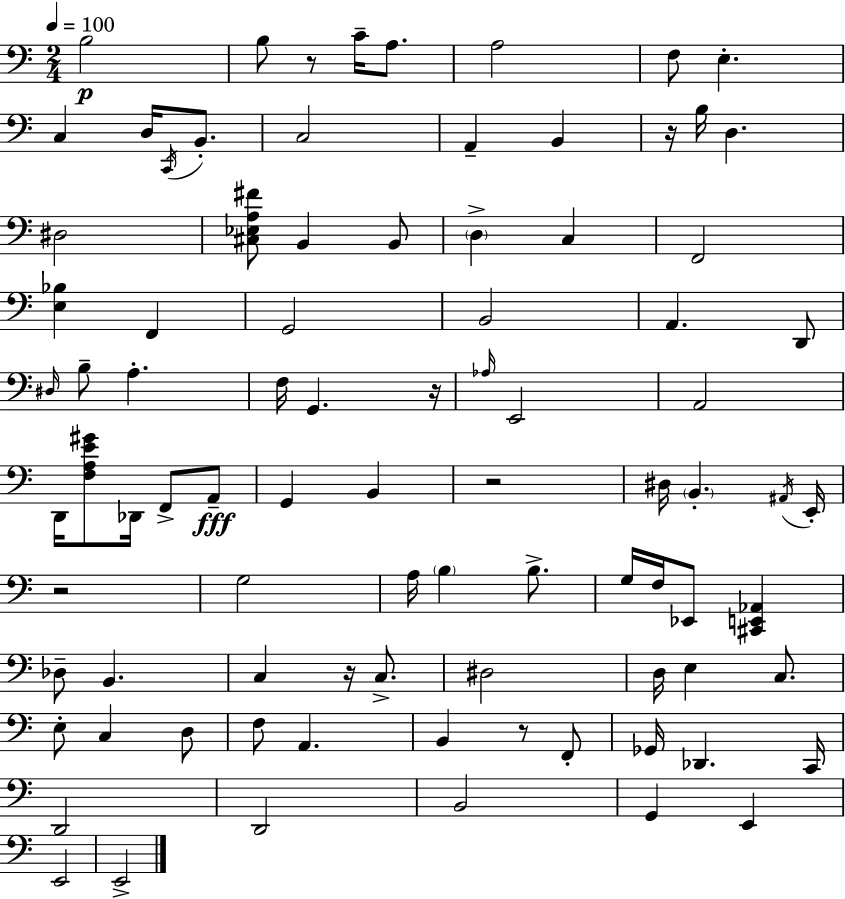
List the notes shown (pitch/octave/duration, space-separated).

B3/h B3/e R/e C4/s A3/e. A3/h F3/e E3/q. C3/q D3/s {C2/s} B2/e. C3/h A2/q B2/q R/s B3/s D3/q. D#3/h [C#3,Eb3,A3,F#4]/e B2/q B2/e D3/q C3/q F2/h [E3,Bb3]/q F2/q G2/h B2/h A2/q. D2/e {D#3/s} B3/e A3/q. F3/s G2/q. R/s {Ab3/s} E2/h A2/h D2/s [F3,A3,E4,G#4]/e Db2/s F2/e A2/e G2/q B2/q R/h D#3/s B2/q. {A#2/s} E2/s R/h G3/h A3/s B3/q B3/e. G3/s F3/s Eb2/e [C#2,E2,Ab2]/q Db3/e B2/q. C3/q R/s C3/e. D#3/h D3/s E3/q C3/e. E3/e C3/q D3/e F3/e A2/q. B2/q R/e F2/e Gb2/s Db2/q. C2/s D2/h D2/h B2/h G2/q E2/q E2/h E2/h